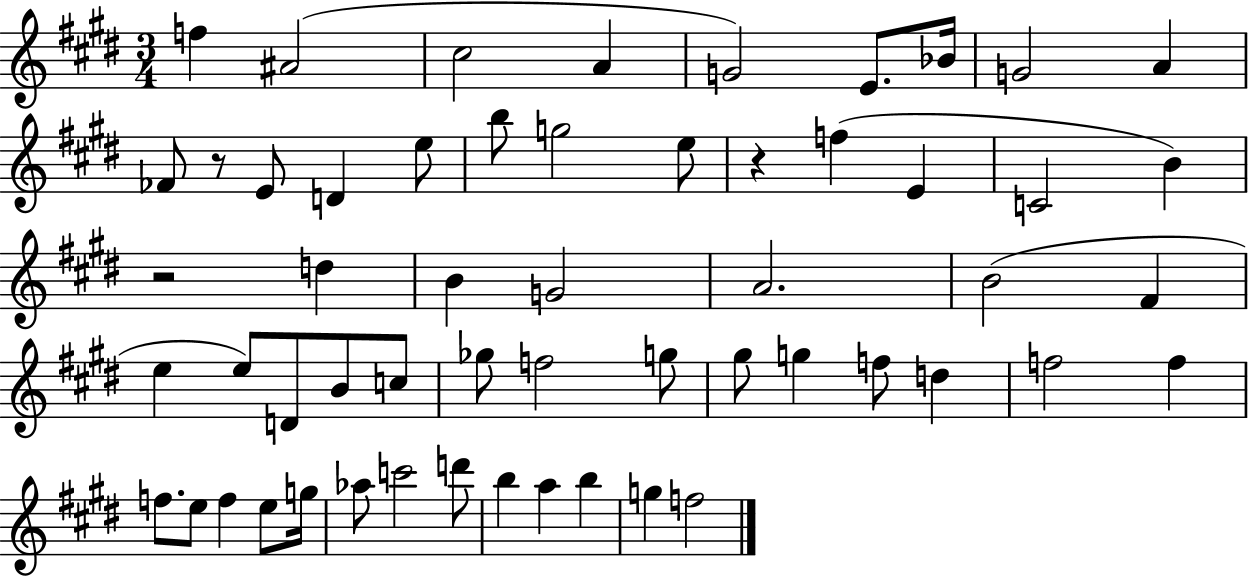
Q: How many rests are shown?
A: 3